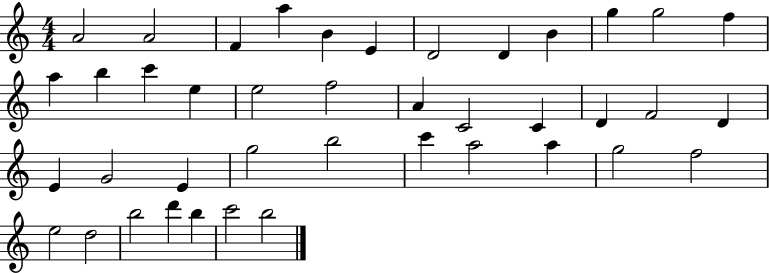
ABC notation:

X:1
T:
M:4/4
L:1/8
K:C
A4 A4 | F2 a2 B2 E2 | D4 D2 B2 | g2 g4 f2 |
a2 b2 c'2 e2 | e4 f4 | A2 C4 C2 | D2 F4 D2 |
E2 G4 E2 | g4 b4 | c'2 a4 a2 | g4 f4 |
e4 d4 | b4 d'2 b2 | c'4 b4 |]